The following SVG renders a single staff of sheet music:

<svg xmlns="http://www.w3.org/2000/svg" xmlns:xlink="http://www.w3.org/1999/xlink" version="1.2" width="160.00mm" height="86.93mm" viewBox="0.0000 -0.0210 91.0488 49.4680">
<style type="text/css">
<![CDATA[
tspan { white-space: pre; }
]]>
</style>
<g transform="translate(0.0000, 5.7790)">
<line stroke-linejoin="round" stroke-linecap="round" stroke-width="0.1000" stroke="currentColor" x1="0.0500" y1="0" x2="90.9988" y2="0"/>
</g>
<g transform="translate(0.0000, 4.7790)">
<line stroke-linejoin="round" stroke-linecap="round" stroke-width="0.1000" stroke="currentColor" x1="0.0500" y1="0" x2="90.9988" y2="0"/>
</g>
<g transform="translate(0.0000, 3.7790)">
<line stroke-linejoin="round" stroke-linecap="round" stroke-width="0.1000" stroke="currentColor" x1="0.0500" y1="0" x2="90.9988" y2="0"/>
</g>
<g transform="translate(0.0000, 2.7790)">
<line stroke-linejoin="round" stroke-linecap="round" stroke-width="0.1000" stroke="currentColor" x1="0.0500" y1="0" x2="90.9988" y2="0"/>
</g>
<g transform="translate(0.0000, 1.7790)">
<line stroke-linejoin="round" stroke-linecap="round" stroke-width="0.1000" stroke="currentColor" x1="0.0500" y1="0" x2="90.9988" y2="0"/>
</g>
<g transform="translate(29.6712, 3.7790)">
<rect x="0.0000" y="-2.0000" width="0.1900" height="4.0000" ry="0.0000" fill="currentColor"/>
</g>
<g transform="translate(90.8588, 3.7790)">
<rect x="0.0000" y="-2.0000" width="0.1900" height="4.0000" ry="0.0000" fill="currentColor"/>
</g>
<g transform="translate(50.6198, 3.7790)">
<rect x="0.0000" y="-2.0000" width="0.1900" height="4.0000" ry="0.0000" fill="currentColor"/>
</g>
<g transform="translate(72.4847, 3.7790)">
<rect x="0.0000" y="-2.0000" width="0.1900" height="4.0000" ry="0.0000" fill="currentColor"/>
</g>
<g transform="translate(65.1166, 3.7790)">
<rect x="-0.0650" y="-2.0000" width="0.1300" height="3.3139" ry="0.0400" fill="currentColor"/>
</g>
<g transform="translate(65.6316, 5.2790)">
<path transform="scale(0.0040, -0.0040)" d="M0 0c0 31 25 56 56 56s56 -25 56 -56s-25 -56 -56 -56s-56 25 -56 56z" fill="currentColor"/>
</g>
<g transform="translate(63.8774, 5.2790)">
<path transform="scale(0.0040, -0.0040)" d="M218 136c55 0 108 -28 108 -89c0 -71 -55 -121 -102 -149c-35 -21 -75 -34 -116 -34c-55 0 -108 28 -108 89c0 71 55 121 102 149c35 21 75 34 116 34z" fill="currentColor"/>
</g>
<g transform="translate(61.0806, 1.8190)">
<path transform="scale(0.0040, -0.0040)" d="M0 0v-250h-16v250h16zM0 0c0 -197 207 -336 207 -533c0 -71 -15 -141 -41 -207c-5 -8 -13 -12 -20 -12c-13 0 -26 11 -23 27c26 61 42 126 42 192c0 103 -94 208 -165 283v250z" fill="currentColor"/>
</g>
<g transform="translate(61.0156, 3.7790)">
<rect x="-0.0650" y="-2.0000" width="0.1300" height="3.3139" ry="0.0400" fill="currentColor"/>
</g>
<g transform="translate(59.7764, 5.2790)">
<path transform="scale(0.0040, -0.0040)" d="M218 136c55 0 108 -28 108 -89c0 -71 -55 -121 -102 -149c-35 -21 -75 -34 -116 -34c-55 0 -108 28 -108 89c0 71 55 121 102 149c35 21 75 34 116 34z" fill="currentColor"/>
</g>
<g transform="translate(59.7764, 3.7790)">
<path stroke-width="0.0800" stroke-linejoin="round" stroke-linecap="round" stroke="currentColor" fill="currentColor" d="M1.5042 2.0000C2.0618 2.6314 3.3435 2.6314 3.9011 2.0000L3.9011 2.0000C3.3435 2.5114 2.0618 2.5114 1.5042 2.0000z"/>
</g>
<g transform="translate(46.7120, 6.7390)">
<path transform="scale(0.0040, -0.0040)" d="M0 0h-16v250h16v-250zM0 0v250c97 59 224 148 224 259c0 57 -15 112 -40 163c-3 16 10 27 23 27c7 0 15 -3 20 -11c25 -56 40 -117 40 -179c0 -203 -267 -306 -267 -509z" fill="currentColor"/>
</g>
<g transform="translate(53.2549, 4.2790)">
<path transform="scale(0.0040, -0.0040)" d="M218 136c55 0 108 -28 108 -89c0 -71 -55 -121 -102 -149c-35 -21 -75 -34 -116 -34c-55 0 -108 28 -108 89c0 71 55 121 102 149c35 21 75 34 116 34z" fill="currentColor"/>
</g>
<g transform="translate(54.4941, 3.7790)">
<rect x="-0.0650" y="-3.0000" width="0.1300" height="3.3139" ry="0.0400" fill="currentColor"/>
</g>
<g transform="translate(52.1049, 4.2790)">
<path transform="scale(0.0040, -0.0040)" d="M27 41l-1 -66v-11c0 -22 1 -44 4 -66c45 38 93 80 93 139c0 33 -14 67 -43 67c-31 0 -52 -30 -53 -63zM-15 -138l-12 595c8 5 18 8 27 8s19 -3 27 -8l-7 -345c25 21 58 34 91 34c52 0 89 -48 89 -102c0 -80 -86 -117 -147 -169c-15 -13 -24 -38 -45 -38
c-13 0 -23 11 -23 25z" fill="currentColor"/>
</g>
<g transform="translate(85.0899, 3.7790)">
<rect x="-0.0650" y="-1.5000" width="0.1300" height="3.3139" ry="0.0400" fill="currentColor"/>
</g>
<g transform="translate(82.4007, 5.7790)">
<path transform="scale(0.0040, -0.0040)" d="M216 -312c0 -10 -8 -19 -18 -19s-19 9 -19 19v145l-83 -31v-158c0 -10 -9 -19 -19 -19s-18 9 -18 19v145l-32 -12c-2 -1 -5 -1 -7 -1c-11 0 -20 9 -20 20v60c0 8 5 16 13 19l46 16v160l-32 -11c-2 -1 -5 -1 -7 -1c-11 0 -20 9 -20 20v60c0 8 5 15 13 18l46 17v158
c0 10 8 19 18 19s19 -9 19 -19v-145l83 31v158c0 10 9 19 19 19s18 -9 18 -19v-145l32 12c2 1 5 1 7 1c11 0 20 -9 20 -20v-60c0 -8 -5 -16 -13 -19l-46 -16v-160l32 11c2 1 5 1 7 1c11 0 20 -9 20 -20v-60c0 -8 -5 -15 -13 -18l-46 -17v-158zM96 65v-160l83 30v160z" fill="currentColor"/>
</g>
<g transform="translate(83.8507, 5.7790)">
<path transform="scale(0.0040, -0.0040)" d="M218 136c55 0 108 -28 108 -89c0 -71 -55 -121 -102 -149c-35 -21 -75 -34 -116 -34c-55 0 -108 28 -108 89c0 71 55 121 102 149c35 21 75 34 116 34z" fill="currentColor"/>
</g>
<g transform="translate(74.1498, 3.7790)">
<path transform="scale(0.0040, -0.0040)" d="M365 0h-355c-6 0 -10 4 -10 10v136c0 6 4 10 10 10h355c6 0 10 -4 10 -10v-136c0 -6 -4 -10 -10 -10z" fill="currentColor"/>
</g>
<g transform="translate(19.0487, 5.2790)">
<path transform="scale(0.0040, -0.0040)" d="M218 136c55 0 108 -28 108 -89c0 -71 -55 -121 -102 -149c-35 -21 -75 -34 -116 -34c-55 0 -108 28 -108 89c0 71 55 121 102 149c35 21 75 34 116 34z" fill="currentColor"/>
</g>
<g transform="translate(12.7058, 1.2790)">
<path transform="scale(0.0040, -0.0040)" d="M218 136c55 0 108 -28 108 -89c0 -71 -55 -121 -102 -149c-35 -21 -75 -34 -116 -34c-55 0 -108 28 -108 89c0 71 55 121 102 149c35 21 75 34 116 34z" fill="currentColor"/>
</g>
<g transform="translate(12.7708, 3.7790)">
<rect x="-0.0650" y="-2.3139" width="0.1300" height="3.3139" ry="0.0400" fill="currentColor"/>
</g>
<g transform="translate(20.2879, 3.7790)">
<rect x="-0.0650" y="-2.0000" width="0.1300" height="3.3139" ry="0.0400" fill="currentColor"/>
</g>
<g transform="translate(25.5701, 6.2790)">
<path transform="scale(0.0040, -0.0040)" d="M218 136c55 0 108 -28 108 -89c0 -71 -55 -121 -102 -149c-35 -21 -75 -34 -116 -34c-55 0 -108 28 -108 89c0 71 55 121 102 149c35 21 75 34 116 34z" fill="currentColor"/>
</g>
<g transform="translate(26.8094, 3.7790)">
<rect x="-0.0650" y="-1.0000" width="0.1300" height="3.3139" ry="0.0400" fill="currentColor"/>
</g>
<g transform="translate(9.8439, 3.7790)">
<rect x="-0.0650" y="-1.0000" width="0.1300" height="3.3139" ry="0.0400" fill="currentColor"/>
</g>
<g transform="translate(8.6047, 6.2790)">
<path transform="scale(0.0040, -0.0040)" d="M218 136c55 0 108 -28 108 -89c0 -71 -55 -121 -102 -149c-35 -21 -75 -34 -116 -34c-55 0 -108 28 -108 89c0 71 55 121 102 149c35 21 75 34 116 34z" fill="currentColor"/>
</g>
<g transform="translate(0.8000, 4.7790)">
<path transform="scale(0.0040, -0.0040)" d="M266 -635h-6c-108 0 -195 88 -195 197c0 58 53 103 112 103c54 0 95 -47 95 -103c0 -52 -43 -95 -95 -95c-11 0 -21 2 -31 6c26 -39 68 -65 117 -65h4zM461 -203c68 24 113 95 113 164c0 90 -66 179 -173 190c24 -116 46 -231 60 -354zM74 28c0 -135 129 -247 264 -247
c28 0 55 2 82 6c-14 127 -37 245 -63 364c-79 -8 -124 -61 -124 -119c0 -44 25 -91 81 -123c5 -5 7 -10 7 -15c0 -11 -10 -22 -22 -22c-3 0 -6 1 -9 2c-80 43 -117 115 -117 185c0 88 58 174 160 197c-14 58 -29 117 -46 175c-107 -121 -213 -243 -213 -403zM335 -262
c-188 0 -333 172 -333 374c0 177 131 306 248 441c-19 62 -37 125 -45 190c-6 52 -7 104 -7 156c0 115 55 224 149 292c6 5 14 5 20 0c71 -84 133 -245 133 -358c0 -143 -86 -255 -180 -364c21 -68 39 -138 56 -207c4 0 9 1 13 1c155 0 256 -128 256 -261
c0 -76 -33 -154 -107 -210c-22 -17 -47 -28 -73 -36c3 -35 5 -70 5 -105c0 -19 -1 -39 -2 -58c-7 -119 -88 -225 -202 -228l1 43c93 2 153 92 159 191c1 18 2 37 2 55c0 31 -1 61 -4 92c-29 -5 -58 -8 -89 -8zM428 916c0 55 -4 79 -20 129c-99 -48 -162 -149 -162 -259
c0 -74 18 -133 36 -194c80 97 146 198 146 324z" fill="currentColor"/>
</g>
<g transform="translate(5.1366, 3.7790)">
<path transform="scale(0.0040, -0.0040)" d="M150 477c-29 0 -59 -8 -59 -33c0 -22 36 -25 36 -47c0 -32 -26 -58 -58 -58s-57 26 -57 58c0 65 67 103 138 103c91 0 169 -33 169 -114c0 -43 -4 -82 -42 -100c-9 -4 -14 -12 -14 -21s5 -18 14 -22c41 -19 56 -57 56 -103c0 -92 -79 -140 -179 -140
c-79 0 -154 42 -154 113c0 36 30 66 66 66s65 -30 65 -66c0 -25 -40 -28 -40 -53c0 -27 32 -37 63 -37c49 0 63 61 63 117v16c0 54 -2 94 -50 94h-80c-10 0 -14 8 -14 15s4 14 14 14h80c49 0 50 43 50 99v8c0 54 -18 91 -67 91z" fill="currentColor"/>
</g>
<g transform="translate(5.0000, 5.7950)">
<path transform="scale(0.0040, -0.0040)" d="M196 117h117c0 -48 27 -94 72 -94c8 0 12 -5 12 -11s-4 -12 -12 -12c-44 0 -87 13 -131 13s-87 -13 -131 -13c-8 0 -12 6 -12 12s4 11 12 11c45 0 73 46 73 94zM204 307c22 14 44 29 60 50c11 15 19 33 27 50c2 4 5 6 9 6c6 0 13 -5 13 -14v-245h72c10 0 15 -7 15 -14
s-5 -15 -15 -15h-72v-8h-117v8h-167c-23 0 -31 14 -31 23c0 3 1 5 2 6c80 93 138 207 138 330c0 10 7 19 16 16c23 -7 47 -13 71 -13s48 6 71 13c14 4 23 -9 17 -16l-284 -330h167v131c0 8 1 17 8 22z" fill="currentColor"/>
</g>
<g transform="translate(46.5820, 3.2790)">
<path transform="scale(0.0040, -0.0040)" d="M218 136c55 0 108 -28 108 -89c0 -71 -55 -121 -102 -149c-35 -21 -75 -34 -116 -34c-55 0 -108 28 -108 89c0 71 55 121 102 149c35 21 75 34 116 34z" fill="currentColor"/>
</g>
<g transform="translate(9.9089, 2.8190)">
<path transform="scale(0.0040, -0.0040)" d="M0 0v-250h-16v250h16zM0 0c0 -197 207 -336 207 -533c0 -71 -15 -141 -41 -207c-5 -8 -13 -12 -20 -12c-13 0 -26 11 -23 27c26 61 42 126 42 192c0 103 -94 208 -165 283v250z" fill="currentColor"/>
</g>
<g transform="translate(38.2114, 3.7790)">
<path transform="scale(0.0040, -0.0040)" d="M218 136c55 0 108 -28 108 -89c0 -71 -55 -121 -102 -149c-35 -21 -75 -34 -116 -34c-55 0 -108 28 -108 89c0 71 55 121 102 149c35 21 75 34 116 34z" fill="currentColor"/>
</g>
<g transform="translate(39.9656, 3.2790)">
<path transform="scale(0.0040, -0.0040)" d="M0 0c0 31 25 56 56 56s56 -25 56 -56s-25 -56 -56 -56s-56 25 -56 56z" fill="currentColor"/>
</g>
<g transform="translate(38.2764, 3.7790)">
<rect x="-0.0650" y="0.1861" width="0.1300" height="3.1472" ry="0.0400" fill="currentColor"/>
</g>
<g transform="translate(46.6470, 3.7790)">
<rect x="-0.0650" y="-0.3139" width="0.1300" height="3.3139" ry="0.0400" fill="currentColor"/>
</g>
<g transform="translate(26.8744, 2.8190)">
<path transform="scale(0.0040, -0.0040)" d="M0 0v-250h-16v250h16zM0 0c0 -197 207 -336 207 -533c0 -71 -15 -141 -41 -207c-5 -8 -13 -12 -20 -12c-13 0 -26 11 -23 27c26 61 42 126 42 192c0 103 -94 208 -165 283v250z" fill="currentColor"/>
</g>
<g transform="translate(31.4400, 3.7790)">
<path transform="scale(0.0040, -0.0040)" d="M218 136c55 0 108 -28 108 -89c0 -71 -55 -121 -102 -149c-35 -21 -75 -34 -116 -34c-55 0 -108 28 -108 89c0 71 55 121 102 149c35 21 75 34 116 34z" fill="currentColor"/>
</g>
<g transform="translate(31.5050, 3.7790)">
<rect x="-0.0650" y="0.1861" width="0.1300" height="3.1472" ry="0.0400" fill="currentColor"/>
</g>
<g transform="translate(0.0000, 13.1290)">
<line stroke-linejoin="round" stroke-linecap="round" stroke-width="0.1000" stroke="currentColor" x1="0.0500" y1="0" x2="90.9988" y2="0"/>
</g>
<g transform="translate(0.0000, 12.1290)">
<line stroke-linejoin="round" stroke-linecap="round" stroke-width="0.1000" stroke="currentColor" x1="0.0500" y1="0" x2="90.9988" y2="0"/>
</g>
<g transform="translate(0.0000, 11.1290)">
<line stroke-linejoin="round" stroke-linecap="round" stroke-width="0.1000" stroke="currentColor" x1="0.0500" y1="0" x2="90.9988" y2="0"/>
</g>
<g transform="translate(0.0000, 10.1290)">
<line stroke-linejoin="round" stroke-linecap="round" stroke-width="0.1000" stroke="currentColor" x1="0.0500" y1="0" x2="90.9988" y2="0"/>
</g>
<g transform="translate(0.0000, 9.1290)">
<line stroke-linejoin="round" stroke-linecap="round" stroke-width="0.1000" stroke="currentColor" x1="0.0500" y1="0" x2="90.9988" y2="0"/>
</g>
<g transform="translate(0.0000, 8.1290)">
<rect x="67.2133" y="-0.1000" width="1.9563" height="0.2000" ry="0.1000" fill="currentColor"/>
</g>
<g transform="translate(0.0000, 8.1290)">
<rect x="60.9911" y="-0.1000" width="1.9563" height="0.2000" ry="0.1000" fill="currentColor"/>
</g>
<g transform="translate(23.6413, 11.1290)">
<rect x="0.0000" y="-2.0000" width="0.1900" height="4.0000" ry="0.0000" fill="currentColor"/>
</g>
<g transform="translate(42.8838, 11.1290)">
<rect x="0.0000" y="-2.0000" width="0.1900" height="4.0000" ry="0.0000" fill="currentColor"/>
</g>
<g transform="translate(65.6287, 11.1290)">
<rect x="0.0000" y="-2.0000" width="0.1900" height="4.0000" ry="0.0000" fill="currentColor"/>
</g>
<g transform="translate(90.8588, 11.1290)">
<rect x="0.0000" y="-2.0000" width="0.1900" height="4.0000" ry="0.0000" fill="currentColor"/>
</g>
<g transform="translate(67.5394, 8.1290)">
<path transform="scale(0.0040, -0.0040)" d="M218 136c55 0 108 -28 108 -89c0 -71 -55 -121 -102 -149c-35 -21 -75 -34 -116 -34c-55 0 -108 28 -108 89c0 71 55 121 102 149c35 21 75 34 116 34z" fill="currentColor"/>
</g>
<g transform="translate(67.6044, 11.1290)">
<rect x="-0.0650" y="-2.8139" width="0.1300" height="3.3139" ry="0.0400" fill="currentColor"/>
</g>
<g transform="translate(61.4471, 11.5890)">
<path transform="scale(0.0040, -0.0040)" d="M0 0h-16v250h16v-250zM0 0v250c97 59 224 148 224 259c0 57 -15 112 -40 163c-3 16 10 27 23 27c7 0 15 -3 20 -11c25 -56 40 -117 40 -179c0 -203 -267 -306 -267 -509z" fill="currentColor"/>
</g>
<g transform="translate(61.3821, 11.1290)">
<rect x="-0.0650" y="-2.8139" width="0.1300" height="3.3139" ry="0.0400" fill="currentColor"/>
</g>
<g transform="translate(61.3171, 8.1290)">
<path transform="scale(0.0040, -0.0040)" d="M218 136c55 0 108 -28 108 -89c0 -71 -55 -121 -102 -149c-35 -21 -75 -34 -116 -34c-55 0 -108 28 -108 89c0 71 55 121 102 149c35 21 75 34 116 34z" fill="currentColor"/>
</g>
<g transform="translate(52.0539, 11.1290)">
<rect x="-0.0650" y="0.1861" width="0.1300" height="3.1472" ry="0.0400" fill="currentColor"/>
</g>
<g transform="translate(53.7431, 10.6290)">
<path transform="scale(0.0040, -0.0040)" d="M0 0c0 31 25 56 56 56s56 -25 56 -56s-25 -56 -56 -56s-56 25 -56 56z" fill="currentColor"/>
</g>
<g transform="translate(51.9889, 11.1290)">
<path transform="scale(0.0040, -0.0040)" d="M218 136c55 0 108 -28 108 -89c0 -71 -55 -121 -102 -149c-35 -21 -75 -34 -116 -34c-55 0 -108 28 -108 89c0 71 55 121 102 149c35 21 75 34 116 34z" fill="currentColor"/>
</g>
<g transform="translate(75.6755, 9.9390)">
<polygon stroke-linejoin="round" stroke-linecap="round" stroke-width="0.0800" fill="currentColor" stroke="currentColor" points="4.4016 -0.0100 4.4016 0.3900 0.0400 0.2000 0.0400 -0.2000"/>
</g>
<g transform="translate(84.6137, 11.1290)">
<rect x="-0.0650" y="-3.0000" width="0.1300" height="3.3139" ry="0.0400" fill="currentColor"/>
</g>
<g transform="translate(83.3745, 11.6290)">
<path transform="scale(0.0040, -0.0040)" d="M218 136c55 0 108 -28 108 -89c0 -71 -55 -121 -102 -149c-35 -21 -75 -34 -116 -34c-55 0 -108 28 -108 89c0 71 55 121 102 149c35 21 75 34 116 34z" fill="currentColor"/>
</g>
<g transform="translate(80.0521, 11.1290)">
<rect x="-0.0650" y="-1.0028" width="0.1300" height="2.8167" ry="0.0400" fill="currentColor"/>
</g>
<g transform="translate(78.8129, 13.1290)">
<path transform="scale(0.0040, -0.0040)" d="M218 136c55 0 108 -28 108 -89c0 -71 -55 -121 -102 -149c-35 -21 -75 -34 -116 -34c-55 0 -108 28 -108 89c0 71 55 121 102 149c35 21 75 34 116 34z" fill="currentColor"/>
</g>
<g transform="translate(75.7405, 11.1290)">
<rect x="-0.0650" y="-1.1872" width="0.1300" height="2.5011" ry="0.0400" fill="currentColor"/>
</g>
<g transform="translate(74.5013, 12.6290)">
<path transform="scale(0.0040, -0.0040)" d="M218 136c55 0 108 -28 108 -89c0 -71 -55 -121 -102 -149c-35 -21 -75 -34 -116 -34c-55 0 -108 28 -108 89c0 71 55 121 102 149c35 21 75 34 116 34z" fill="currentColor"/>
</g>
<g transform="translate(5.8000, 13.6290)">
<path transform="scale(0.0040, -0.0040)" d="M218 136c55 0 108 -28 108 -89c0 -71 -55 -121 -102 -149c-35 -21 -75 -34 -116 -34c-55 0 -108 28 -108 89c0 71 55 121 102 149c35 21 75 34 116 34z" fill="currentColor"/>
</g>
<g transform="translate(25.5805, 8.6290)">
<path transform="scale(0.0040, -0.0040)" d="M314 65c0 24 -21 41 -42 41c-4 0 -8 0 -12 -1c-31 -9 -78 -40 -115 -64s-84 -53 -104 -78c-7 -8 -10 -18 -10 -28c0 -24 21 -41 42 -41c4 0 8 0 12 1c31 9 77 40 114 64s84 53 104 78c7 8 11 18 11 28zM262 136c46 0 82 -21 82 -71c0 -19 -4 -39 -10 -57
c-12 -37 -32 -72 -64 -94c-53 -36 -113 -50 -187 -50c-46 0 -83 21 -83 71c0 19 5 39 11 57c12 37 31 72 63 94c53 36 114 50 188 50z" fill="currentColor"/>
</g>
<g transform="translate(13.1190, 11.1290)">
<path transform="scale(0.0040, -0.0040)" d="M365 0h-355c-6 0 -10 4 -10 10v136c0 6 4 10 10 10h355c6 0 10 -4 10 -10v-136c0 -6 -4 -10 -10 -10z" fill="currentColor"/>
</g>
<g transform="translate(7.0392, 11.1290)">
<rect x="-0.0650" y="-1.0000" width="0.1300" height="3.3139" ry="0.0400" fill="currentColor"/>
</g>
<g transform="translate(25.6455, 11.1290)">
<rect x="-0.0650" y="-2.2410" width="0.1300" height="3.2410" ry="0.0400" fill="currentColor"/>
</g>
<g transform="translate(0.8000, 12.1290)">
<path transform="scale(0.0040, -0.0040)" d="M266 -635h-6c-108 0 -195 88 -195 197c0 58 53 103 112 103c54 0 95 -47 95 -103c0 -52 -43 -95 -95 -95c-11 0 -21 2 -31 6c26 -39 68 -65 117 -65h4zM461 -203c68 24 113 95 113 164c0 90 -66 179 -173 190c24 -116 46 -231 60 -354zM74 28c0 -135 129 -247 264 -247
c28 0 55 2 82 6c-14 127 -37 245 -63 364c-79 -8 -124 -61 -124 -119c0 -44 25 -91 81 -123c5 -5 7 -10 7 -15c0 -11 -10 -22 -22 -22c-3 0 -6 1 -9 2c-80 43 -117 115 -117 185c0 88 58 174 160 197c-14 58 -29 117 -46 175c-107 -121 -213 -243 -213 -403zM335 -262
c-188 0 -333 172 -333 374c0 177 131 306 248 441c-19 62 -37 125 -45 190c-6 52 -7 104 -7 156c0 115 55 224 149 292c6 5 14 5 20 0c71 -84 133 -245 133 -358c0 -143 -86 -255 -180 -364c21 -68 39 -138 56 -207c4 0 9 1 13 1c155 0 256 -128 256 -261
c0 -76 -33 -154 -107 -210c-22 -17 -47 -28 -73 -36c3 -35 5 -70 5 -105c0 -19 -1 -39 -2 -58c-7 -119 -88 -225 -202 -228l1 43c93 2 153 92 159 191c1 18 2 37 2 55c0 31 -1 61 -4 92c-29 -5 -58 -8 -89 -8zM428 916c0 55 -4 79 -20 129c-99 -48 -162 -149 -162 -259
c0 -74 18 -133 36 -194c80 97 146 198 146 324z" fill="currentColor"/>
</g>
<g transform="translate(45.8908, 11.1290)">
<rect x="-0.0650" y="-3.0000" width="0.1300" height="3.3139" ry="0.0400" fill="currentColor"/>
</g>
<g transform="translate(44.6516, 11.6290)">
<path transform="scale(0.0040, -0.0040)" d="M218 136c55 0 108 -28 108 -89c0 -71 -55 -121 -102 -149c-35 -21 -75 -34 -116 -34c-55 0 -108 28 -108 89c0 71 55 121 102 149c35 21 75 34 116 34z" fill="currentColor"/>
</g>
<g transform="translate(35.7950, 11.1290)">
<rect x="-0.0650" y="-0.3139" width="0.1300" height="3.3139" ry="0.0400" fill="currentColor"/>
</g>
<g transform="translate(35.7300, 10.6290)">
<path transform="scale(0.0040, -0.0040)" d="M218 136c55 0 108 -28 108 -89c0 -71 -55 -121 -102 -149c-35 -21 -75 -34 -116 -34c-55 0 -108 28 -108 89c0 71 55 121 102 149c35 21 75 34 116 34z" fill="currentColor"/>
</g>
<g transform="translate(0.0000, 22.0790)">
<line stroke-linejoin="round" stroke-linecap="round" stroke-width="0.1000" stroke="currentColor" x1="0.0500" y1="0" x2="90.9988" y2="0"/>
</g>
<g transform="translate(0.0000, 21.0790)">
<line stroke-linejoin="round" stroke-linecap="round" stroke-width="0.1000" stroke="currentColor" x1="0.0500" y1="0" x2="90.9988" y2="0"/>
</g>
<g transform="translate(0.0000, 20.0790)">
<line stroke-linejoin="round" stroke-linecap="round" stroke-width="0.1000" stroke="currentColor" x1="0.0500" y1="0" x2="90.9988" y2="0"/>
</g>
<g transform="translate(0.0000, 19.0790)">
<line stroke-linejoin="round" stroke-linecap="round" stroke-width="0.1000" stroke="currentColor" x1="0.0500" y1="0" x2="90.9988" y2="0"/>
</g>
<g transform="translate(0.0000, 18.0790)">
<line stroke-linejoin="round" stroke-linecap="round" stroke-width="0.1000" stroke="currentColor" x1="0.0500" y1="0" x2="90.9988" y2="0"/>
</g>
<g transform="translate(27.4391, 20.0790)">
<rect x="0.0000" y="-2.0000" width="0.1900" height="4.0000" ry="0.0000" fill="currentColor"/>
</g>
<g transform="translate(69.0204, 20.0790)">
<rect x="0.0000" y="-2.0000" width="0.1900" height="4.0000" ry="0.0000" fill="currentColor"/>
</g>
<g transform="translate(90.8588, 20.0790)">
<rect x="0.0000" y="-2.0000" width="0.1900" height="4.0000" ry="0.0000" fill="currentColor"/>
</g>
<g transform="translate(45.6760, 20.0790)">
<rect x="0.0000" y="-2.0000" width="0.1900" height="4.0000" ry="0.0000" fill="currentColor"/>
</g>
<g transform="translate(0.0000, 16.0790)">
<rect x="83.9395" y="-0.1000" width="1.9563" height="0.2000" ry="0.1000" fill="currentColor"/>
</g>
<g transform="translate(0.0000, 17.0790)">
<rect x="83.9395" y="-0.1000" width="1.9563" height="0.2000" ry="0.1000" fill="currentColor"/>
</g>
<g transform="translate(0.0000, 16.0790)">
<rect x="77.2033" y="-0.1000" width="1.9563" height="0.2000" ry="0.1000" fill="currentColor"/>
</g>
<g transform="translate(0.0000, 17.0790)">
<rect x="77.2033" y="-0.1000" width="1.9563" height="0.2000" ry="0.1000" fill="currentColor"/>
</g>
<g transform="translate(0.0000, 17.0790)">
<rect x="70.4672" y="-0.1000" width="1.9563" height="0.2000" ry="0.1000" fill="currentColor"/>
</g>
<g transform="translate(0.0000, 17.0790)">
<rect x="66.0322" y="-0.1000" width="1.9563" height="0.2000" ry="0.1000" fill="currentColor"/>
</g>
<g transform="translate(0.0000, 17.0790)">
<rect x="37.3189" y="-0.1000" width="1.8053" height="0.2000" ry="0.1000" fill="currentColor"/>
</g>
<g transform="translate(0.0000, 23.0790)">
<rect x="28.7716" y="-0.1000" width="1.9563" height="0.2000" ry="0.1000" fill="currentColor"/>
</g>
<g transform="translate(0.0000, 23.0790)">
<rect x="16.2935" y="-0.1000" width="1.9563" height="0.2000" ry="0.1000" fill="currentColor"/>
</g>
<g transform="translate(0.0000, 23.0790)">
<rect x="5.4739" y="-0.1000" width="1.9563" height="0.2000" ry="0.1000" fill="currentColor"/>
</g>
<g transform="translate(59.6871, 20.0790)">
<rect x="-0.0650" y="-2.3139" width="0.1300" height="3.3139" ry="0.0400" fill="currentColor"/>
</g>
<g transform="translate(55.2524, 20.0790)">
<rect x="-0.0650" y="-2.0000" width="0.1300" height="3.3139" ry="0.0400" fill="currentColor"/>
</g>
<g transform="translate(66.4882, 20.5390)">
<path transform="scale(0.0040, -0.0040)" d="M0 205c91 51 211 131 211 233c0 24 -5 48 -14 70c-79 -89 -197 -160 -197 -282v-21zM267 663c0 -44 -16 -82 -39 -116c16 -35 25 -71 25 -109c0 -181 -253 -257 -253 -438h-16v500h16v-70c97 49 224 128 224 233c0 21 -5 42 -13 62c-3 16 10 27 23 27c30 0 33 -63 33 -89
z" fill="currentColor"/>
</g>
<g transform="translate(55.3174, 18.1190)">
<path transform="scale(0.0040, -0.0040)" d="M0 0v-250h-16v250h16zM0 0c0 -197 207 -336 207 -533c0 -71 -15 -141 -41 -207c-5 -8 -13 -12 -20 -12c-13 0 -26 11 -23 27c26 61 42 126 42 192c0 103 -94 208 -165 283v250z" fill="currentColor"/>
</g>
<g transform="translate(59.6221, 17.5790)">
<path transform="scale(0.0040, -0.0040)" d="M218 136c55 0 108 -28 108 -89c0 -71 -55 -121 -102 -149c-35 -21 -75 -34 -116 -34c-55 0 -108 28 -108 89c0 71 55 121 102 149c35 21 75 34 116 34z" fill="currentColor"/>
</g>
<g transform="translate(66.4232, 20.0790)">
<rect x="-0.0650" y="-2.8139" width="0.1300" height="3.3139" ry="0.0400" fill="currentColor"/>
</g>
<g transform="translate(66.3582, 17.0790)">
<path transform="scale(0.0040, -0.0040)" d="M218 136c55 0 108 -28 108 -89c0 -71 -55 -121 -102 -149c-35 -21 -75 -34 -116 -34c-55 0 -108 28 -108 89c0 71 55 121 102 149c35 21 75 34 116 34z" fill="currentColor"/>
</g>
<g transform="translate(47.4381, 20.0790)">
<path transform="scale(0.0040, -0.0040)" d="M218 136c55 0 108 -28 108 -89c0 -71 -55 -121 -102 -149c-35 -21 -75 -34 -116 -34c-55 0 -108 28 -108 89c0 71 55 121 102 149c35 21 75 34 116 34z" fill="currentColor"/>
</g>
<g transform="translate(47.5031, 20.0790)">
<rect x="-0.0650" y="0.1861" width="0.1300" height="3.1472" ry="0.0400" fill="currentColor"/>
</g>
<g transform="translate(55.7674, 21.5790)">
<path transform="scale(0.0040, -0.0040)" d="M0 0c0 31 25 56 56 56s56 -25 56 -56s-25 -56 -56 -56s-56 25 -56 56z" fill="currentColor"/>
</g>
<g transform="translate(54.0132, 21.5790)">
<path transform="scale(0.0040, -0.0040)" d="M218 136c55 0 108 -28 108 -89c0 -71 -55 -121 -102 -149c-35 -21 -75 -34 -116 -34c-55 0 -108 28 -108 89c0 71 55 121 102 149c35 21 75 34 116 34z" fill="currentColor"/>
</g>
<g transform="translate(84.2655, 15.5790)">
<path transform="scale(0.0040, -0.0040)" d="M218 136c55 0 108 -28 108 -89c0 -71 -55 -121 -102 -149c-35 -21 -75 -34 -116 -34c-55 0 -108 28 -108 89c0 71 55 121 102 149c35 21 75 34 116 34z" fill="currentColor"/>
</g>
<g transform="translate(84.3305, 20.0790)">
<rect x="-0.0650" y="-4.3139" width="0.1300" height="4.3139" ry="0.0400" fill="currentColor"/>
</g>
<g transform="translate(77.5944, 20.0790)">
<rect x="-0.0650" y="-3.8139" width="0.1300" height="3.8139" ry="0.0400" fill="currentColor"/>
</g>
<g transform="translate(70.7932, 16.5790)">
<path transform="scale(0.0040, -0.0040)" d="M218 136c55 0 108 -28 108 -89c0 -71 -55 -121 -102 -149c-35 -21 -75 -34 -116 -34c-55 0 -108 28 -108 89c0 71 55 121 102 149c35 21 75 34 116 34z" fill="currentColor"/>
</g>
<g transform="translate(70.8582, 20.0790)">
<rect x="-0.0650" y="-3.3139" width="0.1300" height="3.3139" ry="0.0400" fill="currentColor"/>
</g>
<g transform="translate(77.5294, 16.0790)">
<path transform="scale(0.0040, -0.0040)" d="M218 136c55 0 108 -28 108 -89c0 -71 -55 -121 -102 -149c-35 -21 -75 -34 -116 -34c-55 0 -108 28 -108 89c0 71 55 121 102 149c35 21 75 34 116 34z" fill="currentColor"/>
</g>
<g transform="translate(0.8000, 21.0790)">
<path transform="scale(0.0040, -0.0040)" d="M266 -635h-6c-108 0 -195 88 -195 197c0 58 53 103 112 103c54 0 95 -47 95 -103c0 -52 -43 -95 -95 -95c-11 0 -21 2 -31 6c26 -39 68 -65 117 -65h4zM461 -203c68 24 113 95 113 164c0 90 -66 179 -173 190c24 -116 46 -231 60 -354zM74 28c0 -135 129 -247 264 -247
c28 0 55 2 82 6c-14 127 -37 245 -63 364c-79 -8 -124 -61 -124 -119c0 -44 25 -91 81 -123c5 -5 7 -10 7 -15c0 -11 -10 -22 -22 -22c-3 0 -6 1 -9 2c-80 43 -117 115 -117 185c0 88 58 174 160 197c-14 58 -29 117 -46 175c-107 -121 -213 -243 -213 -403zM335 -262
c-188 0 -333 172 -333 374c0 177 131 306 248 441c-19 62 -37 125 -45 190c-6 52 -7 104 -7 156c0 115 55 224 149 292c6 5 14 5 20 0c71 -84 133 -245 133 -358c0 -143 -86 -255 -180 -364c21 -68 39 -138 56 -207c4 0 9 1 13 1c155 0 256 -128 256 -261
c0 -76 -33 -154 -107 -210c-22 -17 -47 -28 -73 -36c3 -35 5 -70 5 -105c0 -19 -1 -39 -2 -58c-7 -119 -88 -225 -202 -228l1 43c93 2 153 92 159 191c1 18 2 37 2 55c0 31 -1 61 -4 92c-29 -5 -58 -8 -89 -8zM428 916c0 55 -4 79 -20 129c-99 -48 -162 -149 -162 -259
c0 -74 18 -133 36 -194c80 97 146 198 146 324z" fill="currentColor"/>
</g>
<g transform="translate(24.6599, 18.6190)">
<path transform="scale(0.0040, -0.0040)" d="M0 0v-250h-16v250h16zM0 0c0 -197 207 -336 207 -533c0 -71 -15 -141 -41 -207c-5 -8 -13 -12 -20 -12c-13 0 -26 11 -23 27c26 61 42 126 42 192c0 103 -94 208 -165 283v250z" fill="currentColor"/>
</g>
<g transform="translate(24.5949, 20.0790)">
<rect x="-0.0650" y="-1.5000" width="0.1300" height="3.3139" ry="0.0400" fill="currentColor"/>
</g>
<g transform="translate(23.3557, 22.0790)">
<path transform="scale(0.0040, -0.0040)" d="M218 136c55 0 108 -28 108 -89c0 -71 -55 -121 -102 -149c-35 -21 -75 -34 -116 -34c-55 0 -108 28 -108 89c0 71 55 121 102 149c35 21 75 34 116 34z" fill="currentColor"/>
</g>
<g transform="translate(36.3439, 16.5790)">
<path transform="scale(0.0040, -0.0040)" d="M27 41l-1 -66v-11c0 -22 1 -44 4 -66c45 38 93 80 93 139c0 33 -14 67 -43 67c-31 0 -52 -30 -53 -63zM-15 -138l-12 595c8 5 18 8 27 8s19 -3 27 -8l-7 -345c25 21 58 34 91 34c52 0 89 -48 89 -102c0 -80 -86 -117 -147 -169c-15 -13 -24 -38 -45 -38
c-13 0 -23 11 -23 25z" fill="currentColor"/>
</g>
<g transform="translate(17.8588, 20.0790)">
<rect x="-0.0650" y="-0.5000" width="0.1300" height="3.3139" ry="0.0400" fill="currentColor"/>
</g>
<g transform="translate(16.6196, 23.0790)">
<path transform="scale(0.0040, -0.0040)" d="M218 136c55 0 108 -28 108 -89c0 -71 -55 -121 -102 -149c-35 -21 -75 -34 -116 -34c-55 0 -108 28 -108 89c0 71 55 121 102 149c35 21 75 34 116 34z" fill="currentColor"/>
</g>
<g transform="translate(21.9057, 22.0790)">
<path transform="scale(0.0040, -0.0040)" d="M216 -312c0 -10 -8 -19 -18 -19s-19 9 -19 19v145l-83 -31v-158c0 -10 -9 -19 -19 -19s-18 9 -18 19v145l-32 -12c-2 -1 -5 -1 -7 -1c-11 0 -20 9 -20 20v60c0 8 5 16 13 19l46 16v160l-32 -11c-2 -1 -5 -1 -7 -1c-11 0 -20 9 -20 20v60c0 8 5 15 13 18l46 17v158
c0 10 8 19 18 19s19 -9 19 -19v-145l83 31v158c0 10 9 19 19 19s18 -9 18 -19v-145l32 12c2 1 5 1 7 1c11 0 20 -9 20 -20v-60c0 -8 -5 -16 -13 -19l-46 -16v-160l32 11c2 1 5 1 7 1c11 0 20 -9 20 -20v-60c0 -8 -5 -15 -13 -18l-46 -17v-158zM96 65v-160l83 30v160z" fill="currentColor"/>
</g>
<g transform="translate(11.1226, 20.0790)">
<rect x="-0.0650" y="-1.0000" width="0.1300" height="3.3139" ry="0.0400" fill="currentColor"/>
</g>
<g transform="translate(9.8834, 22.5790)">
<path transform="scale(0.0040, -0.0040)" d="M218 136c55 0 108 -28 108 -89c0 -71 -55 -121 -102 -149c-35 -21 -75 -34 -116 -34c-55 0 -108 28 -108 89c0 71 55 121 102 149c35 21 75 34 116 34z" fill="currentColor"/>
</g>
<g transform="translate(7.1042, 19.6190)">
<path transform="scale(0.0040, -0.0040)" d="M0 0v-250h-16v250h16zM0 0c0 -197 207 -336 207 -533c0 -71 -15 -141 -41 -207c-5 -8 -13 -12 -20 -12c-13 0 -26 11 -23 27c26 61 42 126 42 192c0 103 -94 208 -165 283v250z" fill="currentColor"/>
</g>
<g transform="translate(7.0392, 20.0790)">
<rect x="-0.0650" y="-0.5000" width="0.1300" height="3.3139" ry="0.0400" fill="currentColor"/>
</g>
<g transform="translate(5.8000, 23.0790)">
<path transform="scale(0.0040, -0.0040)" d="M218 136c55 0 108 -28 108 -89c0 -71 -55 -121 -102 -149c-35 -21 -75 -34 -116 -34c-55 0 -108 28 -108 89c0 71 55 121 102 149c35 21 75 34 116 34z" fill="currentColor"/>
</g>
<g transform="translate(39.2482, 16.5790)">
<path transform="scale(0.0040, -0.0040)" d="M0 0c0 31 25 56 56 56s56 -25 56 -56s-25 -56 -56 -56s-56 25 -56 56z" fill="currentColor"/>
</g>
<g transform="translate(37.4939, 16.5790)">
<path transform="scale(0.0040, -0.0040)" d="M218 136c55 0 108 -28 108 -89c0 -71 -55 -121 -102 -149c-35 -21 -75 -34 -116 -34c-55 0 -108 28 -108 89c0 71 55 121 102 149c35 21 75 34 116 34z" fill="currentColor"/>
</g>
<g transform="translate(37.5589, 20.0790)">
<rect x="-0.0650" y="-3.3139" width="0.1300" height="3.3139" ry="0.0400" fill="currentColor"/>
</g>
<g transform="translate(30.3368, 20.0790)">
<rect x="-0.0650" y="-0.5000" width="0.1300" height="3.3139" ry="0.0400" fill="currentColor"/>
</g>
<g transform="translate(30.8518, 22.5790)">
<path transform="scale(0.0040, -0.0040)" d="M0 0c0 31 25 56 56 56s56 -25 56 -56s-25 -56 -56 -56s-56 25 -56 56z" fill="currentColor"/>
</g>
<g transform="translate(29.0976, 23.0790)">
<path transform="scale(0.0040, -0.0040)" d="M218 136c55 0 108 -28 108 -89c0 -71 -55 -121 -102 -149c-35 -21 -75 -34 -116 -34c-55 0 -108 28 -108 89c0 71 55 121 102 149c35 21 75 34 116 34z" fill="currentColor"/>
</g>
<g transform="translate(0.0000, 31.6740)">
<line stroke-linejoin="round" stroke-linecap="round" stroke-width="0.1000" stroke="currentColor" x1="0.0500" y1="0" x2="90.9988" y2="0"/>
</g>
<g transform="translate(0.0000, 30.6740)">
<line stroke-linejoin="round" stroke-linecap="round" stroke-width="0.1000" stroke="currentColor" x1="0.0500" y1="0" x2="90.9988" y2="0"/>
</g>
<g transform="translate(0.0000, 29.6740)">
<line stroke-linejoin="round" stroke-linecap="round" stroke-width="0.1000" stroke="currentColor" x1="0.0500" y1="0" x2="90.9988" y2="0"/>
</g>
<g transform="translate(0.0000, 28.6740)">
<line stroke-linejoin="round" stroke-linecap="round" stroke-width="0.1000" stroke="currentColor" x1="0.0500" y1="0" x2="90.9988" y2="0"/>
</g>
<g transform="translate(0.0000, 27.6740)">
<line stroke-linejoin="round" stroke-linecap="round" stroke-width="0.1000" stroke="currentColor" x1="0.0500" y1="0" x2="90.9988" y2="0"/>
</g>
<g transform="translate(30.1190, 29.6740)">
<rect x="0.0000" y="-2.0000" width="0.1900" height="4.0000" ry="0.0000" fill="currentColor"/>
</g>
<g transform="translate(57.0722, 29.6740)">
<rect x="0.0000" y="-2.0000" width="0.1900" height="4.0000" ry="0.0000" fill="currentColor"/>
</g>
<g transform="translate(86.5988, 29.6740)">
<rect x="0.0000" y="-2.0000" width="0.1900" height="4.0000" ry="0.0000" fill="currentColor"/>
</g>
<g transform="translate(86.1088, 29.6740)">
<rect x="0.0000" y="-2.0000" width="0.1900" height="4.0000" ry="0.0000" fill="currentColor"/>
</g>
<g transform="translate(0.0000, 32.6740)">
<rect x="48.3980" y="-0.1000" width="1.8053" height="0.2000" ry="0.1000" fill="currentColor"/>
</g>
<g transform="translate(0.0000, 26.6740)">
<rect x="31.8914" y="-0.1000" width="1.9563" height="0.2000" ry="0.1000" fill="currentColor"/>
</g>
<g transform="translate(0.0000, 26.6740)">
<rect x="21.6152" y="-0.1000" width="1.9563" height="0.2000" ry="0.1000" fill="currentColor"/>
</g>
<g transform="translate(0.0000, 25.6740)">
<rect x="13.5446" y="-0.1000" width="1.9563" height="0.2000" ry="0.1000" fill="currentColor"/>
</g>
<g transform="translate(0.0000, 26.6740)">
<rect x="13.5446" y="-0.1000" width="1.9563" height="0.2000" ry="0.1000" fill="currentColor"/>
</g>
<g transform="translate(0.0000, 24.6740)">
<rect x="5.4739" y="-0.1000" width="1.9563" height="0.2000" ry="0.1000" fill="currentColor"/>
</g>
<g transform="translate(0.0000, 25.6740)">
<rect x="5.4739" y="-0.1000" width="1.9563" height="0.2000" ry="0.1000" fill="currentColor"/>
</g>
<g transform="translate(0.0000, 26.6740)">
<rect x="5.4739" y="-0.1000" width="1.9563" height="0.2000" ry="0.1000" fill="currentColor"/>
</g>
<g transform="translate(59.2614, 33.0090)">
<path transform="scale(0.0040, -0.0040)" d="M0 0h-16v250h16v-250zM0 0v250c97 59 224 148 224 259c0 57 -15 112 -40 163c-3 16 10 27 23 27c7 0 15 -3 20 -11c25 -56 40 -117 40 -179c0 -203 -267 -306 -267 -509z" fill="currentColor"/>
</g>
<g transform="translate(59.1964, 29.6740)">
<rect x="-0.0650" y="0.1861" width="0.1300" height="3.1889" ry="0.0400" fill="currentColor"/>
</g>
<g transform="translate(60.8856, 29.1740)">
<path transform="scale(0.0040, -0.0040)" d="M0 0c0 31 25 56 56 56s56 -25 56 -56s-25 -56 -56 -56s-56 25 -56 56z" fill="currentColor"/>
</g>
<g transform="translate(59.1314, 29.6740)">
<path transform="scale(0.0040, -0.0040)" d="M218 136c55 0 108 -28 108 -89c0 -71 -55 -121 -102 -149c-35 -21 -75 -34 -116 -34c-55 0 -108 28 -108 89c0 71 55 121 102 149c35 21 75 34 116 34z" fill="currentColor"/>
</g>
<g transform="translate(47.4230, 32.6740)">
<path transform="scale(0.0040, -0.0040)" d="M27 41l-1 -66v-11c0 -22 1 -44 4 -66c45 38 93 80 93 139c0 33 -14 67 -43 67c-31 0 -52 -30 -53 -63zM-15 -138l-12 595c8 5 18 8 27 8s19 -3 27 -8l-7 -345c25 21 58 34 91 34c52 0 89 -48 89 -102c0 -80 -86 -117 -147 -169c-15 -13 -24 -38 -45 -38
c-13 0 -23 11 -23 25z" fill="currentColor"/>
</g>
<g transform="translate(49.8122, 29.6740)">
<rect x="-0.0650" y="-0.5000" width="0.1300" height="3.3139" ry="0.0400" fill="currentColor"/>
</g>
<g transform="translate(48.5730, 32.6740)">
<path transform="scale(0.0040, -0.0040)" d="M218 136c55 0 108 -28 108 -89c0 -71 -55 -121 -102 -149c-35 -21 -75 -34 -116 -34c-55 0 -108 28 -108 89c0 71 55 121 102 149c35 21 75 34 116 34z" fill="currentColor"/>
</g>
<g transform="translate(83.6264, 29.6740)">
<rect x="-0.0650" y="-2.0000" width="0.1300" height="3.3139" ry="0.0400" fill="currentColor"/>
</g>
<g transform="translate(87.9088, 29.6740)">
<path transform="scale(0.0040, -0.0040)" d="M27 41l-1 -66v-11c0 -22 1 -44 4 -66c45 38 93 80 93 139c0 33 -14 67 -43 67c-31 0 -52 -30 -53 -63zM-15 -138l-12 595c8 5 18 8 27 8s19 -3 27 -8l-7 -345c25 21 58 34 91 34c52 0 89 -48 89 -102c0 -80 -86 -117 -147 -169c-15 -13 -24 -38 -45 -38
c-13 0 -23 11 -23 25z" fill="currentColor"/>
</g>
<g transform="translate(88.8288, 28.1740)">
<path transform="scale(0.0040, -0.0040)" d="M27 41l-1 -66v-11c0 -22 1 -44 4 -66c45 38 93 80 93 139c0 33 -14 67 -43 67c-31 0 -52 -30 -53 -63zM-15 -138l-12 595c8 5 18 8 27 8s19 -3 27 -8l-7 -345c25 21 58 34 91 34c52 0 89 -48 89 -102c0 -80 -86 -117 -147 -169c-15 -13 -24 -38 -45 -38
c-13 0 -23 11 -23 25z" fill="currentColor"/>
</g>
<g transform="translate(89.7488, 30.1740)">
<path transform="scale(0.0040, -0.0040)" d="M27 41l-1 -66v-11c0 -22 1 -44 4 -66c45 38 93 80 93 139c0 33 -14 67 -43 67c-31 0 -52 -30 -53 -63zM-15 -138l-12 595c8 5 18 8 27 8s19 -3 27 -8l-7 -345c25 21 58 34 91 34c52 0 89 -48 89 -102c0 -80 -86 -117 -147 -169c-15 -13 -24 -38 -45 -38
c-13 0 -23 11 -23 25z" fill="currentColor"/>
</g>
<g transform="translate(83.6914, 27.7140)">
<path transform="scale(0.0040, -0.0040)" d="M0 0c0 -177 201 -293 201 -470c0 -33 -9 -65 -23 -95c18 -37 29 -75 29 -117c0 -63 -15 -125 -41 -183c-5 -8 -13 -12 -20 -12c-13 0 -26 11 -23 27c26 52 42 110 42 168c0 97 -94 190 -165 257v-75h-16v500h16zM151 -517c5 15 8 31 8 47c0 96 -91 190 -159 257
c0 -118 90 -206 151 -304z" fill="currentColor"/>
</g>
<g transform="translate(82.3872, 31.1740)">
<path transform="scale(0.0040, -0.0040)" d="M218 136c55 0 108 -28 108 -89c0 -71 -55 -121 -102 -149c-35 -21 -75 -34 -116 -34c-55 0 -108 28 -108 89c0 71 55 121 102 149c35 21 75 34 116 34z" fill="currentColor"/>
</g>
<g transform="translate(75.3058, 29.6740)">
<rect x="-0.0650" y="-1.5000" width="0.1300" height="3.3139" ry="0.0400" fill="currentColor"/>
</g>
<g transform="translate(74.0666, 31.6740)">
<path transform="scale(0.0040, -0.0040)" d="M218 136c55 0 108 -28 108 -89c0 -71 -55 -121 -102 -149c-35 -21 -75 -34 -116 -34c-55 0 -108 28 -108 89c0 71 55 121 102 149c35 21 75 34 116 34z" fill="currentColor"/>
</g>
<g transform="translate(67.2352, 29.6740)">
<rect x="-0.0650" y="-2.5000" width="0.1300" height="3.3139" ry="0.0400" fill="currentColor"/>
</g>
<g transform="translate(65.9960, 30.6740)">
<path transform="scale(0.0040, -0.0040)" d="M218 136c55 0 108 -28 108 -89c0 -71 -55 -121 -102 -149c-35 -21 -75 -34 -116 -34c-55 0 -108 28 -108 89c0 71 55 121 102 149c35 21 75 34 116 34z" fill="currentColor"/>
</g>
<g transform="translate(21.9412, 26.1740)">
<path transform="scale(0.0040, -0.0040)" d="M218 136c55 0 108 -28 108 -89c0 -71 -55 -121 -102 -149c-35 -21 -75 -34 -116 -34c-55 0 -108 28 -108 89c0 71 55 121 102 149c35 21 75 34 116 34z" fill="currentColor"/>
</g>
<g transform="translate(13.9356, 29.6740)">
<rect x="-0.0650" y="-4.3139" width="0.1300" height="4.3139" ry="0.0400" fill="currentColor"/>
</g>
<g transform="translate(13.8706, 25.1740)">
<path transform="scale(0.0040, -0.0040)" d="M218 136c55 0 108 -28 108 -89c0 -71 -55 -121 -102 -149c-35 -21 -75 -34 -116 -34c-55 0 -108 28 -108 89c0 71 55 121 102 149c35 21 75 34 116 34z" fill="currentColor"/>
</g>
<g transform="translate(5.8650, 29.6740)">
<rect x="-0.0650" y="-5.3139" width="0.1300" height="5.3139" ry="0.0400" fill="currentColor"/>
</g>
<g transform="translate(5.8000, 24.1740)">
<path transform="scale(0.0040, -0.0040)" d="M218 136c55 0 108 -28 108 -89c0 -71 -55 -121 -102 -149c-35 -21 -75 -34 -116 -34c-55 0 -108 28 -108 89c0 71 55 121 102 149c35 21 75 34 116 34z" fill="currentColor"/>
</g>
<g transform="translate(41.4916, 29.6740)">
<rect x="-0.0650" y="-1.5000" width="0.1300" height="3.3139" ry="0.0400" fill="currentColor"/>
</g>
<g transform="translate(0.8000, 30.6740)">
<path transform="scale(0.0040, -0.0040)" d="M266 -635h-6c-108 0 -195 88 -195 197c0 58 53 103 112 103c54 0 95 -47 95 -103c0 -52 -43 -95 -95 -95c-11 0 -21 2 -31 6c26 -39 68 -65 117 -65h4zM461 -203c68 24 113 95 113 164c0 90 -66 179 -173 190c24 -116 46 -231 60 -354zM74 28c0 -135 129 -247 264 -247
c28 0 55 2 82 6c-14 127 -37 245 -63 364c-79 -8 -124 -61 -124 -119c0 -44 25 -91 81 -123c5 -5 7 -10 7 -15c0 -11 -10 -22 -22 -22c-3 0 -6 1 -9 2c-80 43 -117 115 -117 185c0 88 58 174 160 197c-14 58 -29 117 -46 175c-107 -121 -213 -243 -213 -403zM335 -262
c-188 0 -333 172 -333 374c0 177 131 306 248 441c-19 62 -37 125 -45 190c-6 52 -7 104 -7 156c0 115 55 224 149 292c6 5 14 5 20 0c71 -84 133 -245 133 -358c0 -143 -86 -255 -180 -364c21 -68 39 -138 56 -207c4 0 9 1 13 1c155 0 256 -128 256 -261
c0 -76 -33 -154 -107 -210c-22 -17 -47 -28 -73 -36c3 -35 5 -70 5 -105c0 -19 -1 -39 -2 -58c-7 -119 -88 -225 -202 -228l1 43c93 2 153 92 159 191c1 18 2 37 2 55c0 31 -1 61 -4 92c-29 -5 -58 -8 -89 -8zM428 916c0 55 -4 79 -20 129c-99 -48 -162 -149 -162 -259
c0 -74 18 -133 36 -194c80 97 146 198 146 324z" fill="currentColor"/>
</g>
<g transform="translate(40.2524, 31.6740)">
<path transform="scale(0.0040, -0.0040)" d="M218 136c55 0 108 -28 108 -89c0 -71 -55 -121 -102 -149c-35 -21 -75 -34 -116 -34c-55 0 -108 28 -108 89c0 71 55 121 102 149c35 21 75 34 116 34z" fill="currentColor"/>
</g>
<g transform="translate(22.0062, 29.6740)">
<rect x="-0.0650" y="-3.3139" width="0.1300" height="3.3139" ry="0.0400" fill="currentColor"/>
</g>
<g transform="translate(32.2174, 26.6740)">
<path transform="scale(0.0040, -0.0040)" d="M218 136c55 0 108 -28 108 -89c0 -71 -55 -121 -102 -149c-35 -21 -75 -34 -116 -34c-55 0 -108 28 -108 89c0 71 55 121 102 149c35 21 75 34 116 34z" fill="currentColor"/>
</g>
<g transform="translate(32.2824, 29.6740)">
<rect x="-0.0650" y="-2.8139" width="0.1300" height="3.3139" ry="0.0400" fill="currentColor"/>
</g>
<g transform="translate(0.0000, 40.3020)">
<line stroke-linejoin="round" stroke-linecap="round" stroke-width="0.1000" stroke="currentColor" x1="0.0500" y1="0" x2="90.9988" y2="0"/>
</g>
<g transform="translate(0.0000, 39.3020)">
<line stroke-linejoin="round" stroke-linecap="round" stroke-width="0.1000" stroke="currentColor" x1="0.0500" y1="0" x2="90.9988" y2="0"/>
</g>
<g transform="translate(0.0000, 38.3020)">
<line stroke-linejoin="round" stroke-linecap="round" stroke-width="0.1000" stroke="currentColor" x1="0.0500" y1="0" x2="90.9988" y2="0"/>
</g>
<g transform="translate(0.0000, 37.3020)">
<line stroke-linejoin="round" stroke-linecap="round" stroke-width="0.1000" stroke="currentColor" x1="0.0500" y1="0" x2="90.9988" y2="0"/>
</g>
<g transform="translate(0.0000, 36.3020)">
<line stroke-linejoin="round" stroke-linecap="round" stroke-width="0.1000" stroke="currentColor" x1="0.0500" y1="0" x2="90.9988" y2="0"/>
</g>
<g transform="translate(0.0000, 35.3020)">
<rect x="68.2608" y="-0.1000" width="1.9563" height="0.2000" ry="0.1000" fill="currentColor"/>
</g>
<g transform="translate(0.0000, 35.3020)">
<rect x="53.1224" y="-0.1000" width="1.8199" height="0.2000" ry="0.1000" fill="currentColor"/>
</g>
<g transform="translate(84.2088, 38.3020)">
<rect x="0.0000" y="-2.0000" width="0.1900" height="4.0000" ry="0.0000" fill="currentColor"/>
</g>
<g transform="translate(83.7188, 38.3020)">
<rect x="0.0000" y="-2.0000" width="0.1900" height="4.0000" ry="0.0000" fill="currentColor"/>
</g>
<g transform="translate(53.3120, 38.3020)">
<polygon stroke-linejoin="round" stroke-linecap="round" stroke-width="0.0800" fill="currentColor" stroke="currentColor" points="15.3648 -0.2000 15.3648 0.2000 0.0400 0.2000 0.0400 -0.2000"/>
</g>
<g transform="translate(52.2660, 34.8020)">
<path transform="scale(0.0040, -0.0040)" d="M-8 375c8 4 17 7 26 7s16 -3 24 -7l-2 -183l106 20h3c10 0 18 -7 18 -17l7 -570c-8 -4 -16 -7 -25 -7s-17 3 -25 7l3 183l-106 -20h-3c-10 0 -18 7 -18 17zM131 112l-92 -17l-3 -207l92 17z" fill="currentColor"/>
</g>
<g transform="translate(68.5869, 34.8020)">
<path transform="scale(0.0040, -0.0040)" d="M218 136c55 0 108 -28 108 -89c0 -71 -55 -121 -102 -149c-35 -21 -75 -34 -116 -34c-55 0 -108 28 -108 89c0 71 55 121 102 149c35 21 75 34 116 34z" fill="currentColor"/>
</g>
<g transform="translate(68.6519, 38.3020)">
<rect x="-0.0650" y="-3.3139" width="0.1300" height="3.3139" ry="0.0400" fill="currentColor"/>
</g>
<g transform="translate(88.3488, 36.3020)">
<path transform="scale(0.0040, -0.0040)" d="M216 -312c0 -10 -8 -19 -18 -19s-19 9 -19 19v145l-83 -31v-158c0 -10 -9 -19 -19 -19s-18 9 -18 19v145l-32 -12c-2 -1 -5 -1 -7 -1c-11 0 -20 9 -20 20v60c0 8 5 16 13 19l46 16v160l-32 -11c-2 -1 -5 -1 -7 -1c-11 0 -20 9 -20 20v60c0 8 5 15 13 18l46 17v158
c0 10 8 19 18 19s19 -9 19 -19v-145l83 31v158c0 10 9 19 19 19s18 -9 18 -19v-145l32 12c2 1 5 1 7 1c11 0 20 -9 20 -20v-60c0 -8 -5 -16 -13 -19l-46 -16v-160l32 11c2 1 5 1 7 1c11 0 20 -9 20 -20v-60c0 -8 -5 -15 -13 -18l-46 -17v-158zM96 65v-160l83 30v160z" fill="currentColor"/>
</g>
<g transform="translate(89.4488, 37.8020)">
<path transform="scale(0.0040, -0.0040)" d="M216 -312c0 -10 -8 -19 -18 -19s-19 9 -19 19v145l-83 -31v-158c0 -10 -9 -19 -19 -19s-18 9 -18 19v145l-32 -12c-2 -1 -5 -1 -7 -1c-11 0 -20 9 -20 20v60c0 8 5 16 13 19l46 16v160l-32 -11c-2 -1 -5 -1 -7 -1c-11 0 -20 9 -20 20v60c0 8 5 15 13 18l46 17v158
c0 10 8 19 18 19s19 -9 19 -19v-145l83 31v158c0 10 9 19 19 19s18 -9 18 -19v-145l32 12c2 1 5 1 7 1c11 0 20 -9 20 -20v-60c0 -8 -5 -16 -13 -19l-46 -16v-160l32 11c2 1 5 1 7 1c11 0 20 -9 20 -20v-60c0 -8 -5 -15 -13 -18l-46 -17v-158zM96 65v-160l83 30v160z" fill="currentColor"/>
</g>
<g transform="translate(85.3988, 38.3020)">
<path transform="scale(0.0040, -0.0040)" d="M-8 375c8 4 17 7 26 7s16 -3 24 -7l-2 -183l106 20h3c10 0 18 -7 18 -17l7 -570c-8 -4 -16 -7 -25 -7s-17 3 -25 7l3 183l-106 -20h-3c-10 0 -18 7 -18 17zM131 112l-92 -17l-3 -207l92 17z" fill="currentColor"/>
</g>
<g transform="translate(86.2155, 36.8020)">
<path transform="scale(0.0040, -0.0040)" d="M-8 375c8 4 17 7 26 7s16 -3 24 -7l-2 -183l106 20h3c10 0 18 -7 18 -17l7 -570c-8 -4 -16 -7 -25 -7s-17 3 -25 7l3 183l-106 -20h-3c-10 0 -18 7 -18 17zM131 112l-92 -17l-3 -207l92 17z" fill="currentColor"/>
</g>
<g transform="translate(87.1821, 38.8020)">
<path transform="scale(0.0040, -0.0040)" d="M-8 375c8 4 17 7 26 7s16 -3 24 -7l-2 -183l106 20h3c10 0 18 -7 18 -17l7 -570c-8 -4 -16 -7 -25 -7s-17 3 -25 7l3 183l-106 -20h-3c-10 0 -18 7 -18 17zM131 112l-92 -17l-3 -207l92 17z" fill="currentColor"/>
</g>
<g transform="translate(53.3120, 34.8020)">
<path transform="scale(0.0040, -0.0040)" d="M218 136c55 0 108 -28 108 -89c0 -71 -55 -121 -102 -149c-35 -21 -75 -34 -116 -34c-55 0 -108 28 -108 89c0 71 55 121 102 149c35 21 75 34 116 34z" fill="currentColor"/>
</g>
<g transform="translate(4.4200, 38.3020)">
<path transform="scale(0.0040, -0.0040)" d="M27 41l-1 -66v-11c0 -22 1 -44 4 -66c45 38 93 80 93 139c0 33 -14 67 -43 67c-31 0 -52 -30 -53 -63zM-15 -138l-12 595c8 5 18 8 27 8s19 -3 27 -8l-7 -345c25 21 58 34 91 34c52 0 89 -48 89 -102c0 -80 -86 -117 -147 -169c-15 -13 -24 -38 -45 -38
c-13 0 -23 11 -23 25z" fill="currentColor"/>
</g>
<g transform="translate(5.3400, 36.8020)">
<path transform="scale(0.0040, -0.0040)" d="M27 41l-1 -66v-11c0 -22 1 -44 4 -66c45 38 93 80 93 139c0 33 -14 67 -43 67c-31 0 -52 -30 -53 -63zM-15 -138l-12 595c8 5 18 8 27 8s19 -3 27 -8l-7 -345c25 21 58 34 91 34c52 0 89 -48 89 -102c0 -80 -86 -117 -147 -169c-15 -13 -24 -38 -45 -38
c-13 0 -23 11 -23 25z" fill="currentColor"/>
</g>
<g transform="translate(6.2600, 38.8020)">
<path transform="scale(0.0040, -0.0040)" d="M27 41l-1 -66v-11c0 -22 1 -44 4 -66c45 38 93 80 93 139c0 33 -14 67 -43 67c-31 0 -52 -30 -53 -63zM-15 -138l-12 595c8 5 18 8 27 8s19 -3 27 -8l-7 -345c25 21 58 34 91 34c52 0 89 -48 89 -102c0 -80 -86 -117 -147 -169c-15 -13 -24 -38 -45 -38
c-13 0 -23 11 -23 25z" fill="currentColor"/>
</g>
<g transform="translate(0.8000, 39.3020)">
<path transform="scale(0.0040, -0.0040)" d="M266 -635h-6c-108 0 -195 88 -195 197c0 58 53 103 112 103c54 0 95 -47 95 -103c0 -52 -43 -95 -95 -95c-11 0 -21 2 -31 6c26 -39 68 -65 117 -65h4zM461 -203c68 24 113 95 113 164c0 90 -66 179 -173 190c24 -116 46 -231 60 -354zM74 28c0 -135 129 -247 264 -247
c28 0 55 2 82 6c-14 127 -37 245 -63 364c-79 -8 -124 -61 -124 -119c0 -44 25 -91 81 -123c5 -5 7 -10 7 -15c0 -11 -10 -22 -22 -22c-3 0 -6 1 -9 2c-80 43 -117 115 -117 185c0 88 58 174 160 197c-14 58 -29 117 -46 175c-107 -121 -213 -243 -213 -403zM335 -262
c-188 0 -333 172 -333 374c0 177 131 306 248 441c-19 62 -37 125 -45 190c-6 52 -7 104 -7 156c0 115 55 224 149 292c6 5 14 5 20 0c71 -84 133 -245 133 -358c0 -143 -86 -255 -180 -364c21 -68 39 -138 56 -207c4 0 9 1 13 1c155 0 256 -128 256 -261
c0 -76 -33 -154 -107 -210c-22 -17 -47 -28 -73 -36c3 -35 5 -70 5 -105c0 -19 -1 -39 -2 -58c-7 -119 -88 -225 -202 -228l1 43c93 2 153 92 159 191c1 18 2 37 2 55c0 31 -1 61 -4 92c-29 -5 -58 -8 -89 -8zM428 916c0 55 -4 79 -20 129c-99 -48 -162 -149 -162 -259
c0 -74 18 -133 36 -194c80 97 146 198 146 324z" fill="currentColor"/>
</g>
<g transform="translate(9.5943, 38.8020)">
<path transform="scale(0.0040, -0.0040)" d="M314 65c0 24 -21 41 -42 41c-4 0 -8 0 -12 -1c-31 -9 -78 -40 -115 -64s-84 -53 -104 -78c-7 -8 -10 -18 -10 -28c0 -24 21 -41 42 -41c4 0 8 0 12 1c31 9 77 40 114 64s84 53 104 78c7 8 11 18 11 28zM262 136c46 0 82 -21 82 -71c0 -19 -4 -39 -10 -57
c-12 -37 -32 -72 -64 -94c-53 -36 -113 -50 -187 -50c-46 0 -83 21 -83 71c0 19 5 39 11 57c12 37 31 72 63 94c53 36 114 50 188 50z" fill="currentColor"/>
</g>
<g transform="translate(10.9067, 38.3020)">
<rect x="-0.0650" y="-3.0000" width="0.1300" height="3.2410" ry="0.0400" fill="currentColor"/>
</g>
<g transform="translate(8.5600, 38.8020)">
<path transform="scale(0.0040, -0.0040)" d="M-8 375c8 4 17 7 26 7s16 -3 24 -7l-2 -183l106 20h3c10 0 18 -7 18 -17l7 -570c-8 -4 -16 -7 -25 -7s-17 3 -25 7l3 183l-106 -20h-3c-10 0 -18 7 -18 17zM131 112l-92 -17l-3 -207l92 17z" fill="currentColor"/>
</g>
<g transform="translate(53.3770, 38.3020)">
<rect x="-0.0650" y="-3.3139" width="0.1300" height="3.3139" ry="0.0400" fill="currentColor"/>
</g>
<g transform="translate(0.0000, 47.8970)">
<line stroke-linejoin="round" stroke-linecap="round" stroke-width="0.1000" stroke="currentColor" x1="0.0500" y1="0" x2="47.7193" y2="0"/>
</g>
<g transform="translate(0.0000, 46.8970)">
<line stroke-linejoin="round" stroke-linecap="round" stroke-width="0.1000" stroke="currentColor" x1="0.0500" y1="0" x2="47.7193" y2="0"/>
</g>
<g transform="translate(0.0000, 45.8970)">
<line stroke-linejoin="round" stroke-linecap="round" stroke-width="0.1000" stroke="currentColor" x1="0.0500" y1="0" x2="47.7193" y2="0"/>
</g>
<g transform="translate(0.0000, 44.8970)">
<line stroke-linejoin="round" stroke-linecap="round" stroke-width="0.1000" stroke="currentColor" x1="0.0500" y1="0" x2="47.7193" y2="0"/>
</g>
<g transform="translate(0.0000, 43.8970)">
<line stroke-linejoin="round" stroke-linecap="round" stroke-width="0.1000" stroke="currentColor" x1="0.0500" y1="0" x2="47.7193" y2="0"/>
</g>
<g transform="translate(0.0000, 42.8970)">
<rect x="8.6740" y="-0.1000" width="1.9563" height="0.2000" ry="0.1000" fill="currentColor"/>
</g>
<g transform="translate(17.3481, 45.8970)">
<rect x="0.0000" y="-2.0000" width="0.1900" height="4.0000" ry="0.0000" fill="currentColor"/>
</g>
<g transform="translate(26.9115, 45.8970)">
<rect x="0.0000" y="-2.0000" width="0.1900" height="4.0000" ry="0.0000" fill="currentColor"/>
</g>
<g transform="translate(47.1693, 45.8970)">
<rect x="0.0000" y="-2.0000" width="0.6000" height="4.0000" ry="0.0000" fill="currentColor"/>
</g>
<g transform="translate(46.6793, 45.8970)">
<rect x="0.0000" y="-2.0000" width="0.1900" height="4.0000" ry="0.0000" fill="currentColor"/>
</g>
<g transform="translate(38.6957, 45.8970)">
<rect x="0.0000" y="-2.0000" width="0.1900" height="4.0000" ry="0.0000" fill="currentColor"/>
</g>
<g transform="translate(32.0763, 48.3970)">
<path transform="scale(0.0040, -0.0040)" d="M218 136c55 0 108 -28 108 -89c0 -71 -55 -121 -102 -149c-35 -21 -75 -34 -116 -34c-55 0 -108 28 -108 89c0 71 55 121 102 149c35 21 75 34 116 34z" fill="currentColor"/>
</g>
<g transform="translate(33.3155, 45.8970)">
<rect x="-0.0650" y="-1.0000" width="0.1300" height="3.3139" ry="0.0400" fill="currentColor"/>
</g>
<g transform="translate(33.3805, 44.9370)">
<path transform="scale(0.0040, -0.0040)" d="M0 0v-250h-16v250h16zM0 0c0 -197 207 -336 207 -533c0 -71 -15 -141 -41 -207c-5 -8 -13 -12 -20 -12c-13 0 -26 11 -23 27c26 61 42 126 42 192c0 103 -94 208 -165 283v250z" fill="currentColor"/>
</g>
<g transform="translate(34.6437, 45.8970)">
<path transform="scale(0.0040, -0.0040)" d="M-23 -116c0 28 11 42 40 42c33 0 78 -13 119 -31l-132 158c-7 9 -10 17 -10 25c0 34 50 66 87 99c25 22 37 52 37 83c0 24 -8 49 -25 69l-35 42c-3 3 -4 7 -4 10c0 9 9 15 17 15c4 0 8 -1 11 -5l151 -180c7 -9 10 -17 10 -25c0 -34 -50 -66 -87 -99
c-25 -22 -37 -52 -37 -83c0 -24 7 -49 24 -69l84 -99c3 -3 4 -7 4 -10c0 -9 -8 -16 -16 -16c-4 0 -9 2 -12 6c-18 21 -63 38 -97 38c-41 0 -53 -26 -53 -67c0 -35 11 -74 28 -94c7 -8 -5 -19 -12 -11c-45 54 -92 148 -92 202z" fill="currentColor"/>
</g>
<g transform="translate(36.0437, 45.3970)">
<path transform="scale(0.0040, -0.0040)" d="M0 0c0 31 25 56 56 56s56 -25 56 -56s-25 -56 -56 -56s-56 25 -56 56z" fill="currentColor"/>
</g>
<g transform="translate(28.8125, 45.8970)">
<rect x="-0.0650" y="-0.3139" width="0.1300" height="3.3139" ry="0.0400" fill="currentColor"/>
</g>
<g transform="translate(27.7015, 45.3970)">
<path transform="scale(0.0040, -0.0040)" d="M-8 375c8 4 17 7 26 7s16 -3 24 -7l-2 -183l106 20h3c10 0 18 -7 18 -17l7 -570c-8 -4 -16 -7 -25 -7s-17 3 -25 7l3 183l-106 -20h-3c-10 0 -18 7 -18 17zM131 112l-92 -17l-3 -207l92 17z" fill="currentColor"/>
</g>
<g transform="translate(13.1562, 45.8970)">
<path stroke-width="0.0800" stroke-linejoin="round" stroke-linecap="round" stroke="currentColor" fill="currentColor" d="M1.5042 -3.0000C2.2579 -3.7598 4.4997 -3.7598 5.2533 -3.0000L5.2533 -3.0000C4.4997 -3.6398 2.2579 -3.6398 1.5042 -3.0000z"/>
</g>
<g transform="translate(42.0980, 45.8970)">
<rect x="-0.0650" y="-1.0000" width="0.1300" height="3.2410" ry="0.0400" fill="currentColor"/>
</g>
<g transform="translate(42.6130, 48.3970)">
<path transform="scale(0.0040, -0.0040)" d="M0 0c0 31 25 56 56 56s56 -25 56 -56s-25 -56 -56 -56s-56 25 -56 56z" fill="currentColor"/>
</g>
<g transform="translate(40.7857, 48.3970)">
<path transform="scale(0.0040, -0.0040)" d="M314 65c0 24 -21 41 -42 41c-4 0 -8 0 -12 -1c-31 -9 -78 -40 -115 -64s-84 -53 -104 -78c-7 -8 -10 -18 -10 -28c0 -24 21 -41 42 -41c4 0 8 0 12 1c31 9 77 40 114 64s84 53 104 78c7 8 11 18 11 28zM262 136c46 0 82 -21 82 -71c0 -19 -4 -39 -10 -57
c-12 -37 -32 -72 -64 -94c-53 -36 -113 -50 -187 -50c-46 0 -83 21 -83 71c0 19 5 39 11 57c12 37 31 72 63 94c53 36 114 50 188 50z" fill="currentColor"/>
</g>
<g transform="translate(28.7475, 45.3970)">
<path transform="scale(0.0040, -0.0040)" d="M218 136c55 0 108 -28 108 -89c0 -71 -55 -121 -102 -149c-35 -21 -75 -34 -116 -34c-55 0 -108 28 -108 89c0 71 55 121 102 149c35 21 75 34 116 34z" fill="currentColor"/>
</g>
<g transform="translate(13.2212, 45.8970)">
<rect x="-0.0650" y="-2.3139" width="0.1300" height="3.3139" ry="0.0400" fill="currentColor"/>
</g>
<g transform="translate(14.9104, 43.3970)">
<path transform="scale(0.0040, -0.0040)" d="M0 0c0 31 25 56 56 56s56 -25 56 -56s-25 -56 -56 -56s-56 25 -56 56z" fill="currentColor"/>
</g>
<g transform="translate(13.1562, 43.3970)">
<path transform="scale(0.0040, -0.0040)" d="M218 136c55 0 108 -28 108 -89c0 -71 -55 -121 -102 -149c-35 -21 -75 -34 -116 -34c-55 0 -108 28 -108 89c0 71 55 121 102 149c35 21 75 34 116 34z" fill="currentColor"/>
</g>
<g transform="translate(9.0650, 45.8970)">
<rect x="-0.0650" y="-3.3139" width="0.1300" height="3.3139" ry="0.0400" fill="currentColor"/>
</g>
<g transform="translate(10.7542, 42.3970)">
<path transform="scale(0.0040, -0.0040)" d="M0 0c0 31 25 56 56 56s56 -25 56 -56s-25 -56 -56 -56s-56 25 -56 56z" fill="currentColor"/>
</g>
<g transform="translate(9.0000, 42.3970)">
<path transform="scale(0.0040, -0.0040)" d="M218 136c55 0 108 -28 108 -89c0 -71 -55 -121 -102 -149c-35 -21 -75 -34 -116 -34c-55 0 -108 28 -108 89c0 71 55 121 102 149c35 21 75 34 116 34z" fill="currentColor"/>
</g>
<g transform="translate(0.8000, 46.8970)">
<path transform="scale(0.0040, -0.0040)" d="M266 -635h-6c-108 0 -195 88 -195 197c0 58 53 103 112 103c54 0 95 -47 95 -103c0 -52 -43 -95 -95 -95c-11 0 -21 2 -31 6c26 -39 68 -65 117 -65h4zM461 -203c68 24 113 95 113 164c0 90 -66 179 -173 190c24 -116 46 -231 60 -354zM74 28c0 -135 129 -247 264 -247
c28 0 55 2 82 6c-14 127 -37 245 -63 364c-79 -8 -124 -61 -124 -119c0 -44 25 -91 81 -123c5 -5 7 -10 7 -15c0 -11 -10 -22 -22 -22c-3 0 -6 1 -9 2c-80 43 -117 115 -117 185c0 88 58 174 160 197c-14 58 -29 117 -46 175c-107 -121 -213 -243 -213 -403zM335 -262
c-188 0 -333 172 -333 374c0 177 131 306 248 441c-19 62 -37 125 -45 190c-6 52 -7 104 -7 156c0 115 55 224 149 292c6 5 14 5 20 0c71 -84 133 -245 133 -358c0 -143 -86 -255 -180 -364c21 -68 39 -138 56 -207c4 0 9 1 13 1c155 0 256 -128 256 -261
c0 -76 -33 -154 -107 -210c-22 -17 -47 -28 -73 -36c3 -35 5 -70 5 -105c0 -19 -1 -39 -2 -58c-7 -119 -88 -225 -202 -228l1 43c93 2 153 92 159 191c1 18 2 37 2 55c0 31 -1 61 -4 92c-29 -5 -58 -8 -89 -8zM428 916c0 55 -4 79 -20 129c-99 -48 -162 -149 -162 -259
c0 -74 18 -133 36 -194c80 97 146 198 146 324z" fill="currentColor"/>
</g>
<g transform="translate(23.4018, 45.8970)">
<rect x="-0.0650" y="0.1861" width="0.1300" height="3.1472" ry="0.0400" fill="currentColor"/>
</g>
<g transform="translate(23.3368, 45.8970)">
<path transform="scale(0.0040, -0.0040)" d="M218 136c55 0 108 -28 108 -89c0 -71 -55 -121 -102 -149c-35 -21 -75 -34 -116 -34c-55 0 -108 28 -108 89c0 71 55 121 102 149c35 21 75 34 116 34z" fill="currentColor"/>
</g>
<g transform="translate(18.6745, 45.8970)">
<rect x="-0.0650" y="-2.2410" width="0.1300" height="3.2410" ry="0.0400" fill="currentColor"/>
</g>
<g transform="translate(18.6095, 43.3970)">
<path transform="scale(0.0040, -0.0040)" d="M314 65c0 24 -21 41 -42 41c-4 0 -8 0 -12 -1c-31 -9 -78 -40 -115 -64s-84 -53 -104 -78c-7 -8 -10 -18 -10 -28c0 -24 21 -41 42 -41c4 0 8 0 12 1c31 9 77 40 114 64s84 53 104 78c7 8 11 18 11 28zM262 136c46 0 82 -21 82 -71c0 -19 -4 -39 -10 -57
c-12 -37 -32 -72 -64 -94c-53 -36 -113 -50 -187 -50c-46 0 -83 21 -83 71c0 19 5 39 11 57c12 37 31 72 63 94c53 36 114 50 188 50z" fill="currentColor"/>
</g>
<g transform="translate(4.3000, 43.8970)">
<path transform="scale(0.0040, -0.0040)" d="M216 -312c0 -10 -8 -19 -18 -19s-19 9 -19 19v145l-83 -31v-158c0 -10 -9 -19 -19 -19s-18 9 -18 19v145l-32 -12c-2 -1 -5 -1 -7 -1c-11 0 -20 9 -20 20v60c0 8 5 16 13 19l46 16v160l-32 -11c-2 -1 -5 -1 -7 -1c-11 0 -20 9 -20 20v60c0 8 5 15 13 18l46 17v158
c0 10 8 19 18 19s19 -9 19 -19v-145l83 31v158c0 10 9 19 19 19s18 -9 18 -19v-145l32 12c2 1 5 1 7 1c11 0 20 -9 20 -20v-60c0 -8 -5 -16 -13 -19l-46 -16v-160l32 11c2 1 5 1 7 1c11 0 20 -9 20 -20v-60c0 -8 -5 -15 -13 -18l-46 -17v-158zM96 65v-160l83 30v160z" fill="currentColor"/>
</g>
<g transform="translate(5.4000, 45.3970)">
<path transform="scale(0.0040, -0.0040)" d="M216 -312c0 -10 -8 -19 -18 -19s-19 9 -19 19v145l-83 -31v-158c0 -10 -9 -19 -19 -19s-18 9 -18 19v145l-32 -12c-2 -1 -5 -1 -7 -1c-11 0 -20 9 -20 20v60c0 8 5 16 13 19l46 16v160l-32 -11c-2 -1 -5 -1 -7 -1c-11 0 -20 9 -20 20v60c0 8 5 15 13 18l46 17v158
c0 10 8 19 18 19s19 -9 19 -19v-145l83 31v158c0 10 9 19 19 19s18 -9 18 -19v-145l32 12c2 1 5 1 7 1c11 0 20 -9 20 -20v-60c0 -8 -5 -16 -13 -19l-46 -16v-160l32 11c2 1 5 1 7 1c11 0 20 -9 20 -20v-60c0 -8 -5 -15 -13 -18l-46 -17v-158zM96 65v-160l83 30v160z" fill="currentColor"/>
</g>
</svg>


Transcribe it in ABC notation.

X:1
T:
M:3/4
L:1/8
K:C
D g2 F2 D | B2 B3 c | _A2 F- F3 | z4 ^E2 |
D2 z4 | g4 c2 | A2 B3 a | a2 F E A2 |
C D2 C2 ^E | C3 _b3 | B2 F3/2 g2 a/2 | b2 c'2 d'2 |
f'2 d'2 b2 | a2 E2 _C2 | B3/2 G2 E2 F/2 ||
K:Cm
=A4 =b =b ||
K:D
b3 g3- | g4 B2 | =c2 D z3 | D6 |]